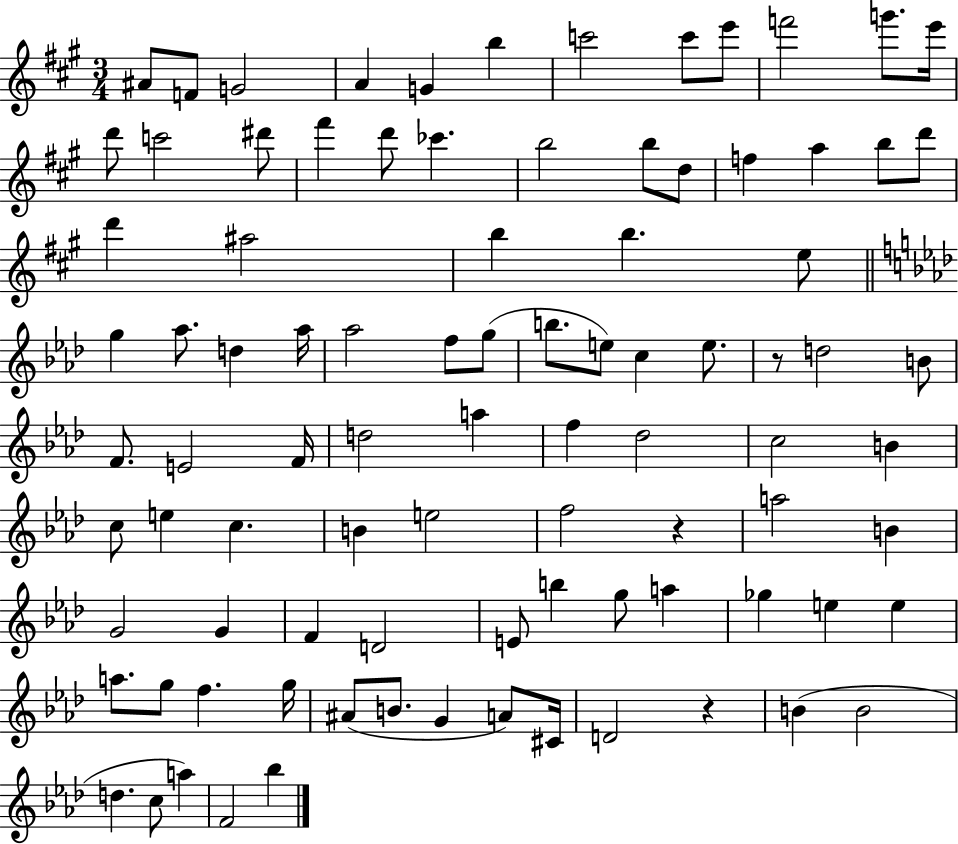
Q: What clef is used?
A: treble